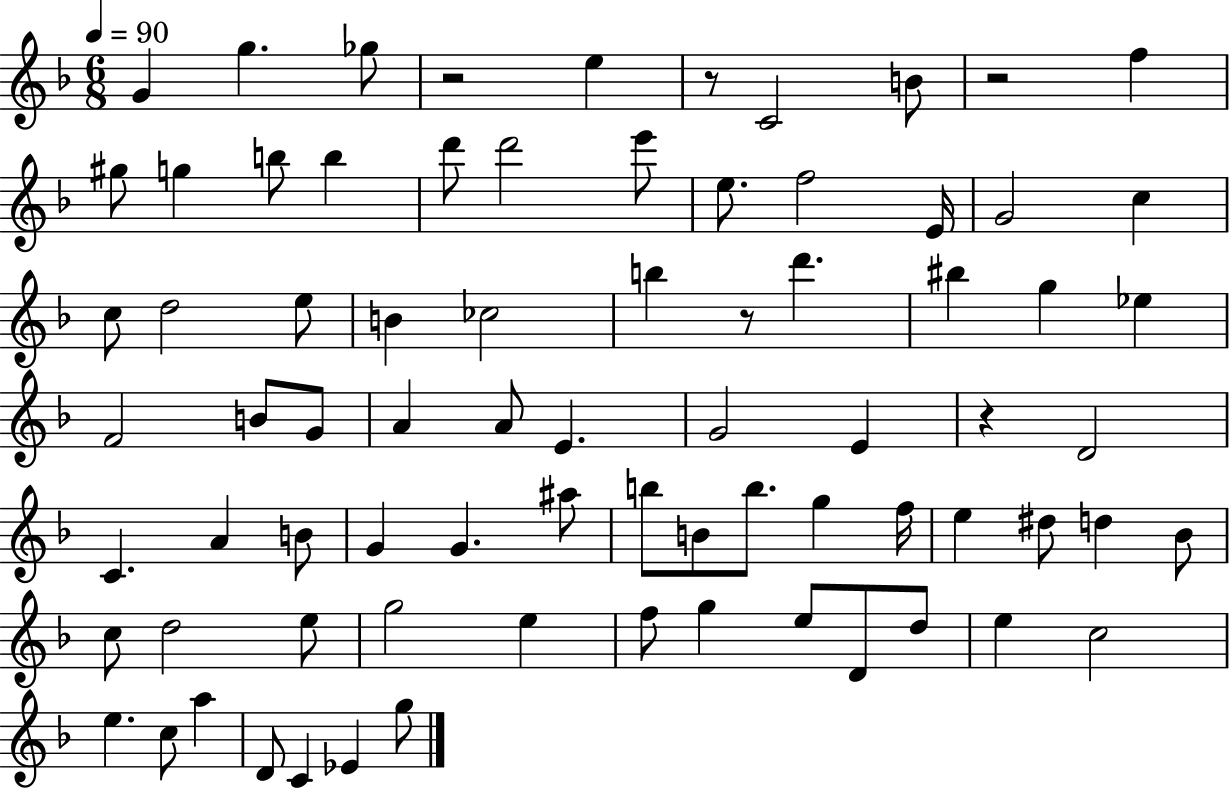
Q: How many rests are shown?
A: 5